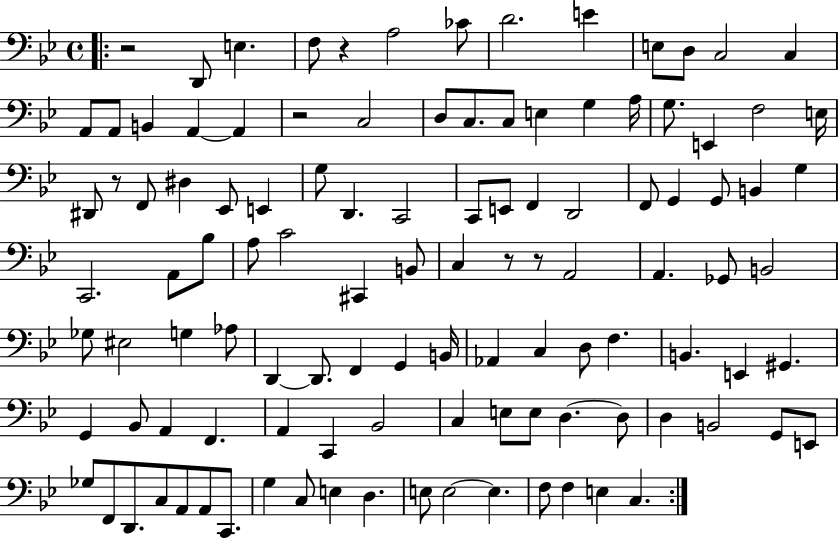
{
  \clef bass
  \time 4/4
  \defaultTimeSignature
  \key bes \major
  \repeat volta 2 { \bar ".|:" r2 d,8 e4. | f8 r4 a2 ces'8 | d'2. e'4 | e8 d8 c2 c4 | \break a,8 a,8 b,4 a,4~ a,4 | r2 c2 | d8 c8. c8 e4 g4 a16 | g8. e,4 f2 e16 | \break dis,8 r8 f,8 dis4 ees,8 e,4 | g8 d,4. c,2 | c,8 e,8 f,4 d,2 | f,8 g,4 g,8 b,4 g4 | \break c,2. a,8 bes8 | a8 c'2 cis,4 b,8 | c4 r8 r8 a,2 | a,4. ges,8 b,2 | \break ges8 eis2 g4 aes8 | d,4~ d,8. f,4 g,4 b,16 | aes,4 c4 d8 f4. | b,4. e,4 gis,4. | \break g,4 bes,8 a,4 f,4. | a,4 c,4 bes,2 | c4 e8 e8 d4.~ d8 | d4 b,2 g,8 e,8 | \break ges8 f,8 d,8. c8 a,8 a,8 c,8. | g4 c8 e4 d4. | e8 e2~ e4. | f8 f4 e4 c4. | \break }
}